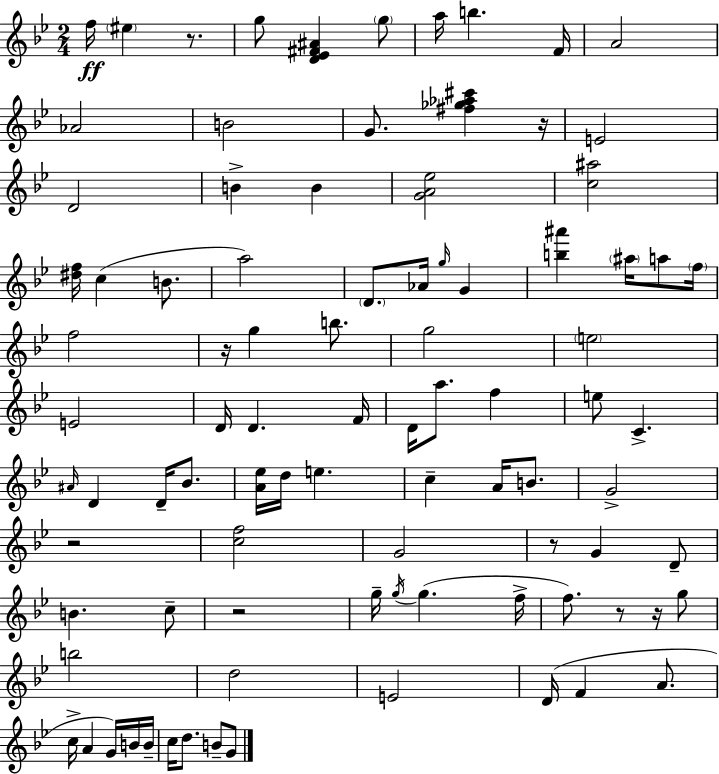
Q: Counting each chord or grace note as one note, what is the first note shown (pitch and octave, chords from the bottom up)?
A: F5